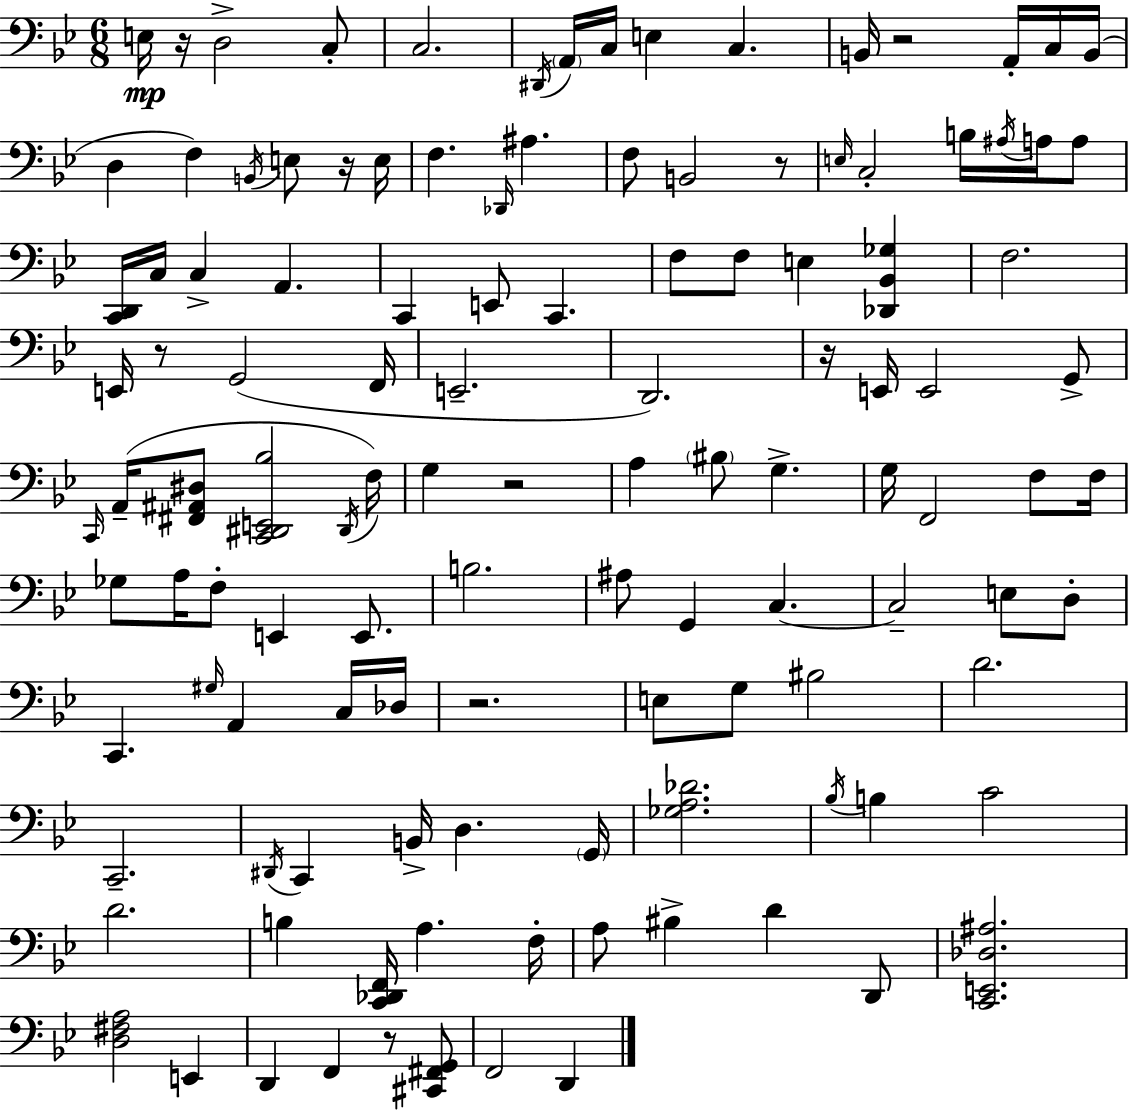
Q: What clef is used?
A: bass